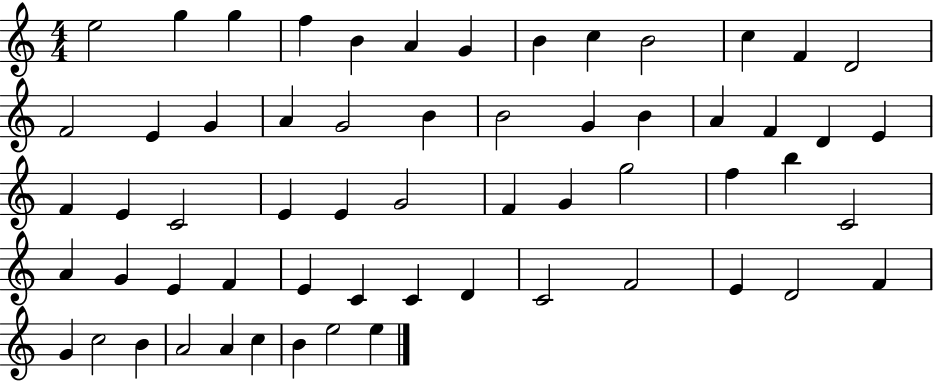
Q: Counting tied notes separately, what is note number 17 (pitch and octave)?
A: A4